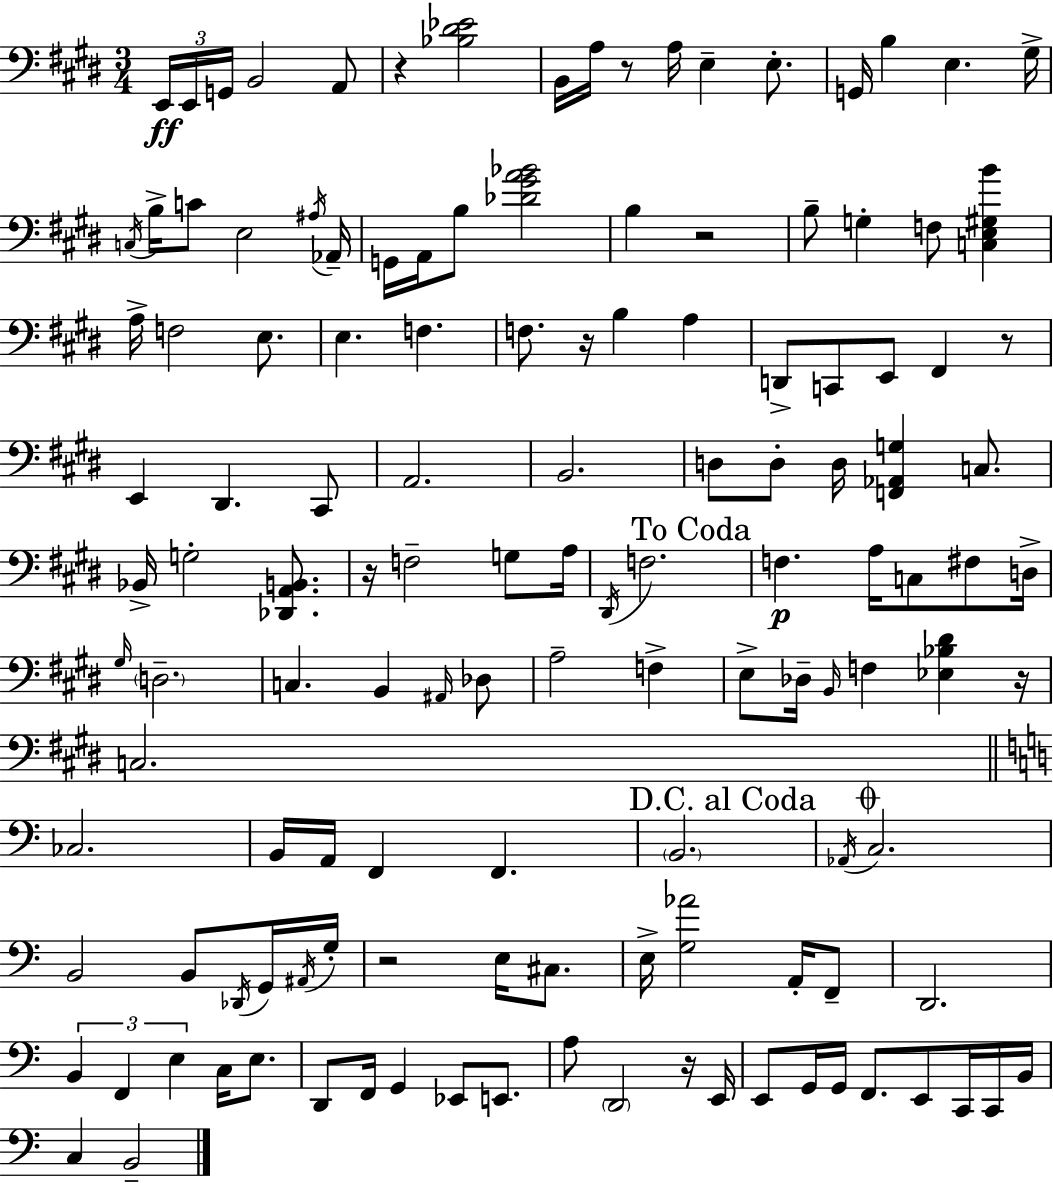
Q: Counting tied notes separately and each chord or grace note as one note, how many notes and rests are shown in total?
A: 132